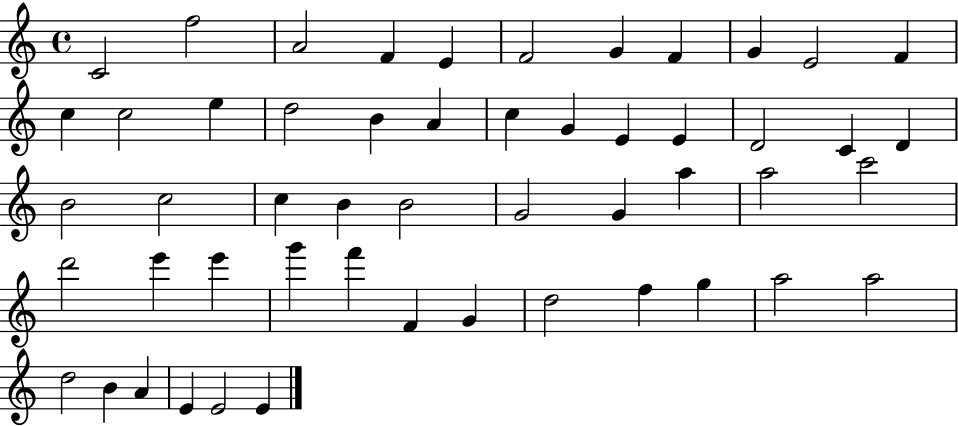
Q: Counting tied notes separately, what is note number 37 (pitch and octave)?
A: E6